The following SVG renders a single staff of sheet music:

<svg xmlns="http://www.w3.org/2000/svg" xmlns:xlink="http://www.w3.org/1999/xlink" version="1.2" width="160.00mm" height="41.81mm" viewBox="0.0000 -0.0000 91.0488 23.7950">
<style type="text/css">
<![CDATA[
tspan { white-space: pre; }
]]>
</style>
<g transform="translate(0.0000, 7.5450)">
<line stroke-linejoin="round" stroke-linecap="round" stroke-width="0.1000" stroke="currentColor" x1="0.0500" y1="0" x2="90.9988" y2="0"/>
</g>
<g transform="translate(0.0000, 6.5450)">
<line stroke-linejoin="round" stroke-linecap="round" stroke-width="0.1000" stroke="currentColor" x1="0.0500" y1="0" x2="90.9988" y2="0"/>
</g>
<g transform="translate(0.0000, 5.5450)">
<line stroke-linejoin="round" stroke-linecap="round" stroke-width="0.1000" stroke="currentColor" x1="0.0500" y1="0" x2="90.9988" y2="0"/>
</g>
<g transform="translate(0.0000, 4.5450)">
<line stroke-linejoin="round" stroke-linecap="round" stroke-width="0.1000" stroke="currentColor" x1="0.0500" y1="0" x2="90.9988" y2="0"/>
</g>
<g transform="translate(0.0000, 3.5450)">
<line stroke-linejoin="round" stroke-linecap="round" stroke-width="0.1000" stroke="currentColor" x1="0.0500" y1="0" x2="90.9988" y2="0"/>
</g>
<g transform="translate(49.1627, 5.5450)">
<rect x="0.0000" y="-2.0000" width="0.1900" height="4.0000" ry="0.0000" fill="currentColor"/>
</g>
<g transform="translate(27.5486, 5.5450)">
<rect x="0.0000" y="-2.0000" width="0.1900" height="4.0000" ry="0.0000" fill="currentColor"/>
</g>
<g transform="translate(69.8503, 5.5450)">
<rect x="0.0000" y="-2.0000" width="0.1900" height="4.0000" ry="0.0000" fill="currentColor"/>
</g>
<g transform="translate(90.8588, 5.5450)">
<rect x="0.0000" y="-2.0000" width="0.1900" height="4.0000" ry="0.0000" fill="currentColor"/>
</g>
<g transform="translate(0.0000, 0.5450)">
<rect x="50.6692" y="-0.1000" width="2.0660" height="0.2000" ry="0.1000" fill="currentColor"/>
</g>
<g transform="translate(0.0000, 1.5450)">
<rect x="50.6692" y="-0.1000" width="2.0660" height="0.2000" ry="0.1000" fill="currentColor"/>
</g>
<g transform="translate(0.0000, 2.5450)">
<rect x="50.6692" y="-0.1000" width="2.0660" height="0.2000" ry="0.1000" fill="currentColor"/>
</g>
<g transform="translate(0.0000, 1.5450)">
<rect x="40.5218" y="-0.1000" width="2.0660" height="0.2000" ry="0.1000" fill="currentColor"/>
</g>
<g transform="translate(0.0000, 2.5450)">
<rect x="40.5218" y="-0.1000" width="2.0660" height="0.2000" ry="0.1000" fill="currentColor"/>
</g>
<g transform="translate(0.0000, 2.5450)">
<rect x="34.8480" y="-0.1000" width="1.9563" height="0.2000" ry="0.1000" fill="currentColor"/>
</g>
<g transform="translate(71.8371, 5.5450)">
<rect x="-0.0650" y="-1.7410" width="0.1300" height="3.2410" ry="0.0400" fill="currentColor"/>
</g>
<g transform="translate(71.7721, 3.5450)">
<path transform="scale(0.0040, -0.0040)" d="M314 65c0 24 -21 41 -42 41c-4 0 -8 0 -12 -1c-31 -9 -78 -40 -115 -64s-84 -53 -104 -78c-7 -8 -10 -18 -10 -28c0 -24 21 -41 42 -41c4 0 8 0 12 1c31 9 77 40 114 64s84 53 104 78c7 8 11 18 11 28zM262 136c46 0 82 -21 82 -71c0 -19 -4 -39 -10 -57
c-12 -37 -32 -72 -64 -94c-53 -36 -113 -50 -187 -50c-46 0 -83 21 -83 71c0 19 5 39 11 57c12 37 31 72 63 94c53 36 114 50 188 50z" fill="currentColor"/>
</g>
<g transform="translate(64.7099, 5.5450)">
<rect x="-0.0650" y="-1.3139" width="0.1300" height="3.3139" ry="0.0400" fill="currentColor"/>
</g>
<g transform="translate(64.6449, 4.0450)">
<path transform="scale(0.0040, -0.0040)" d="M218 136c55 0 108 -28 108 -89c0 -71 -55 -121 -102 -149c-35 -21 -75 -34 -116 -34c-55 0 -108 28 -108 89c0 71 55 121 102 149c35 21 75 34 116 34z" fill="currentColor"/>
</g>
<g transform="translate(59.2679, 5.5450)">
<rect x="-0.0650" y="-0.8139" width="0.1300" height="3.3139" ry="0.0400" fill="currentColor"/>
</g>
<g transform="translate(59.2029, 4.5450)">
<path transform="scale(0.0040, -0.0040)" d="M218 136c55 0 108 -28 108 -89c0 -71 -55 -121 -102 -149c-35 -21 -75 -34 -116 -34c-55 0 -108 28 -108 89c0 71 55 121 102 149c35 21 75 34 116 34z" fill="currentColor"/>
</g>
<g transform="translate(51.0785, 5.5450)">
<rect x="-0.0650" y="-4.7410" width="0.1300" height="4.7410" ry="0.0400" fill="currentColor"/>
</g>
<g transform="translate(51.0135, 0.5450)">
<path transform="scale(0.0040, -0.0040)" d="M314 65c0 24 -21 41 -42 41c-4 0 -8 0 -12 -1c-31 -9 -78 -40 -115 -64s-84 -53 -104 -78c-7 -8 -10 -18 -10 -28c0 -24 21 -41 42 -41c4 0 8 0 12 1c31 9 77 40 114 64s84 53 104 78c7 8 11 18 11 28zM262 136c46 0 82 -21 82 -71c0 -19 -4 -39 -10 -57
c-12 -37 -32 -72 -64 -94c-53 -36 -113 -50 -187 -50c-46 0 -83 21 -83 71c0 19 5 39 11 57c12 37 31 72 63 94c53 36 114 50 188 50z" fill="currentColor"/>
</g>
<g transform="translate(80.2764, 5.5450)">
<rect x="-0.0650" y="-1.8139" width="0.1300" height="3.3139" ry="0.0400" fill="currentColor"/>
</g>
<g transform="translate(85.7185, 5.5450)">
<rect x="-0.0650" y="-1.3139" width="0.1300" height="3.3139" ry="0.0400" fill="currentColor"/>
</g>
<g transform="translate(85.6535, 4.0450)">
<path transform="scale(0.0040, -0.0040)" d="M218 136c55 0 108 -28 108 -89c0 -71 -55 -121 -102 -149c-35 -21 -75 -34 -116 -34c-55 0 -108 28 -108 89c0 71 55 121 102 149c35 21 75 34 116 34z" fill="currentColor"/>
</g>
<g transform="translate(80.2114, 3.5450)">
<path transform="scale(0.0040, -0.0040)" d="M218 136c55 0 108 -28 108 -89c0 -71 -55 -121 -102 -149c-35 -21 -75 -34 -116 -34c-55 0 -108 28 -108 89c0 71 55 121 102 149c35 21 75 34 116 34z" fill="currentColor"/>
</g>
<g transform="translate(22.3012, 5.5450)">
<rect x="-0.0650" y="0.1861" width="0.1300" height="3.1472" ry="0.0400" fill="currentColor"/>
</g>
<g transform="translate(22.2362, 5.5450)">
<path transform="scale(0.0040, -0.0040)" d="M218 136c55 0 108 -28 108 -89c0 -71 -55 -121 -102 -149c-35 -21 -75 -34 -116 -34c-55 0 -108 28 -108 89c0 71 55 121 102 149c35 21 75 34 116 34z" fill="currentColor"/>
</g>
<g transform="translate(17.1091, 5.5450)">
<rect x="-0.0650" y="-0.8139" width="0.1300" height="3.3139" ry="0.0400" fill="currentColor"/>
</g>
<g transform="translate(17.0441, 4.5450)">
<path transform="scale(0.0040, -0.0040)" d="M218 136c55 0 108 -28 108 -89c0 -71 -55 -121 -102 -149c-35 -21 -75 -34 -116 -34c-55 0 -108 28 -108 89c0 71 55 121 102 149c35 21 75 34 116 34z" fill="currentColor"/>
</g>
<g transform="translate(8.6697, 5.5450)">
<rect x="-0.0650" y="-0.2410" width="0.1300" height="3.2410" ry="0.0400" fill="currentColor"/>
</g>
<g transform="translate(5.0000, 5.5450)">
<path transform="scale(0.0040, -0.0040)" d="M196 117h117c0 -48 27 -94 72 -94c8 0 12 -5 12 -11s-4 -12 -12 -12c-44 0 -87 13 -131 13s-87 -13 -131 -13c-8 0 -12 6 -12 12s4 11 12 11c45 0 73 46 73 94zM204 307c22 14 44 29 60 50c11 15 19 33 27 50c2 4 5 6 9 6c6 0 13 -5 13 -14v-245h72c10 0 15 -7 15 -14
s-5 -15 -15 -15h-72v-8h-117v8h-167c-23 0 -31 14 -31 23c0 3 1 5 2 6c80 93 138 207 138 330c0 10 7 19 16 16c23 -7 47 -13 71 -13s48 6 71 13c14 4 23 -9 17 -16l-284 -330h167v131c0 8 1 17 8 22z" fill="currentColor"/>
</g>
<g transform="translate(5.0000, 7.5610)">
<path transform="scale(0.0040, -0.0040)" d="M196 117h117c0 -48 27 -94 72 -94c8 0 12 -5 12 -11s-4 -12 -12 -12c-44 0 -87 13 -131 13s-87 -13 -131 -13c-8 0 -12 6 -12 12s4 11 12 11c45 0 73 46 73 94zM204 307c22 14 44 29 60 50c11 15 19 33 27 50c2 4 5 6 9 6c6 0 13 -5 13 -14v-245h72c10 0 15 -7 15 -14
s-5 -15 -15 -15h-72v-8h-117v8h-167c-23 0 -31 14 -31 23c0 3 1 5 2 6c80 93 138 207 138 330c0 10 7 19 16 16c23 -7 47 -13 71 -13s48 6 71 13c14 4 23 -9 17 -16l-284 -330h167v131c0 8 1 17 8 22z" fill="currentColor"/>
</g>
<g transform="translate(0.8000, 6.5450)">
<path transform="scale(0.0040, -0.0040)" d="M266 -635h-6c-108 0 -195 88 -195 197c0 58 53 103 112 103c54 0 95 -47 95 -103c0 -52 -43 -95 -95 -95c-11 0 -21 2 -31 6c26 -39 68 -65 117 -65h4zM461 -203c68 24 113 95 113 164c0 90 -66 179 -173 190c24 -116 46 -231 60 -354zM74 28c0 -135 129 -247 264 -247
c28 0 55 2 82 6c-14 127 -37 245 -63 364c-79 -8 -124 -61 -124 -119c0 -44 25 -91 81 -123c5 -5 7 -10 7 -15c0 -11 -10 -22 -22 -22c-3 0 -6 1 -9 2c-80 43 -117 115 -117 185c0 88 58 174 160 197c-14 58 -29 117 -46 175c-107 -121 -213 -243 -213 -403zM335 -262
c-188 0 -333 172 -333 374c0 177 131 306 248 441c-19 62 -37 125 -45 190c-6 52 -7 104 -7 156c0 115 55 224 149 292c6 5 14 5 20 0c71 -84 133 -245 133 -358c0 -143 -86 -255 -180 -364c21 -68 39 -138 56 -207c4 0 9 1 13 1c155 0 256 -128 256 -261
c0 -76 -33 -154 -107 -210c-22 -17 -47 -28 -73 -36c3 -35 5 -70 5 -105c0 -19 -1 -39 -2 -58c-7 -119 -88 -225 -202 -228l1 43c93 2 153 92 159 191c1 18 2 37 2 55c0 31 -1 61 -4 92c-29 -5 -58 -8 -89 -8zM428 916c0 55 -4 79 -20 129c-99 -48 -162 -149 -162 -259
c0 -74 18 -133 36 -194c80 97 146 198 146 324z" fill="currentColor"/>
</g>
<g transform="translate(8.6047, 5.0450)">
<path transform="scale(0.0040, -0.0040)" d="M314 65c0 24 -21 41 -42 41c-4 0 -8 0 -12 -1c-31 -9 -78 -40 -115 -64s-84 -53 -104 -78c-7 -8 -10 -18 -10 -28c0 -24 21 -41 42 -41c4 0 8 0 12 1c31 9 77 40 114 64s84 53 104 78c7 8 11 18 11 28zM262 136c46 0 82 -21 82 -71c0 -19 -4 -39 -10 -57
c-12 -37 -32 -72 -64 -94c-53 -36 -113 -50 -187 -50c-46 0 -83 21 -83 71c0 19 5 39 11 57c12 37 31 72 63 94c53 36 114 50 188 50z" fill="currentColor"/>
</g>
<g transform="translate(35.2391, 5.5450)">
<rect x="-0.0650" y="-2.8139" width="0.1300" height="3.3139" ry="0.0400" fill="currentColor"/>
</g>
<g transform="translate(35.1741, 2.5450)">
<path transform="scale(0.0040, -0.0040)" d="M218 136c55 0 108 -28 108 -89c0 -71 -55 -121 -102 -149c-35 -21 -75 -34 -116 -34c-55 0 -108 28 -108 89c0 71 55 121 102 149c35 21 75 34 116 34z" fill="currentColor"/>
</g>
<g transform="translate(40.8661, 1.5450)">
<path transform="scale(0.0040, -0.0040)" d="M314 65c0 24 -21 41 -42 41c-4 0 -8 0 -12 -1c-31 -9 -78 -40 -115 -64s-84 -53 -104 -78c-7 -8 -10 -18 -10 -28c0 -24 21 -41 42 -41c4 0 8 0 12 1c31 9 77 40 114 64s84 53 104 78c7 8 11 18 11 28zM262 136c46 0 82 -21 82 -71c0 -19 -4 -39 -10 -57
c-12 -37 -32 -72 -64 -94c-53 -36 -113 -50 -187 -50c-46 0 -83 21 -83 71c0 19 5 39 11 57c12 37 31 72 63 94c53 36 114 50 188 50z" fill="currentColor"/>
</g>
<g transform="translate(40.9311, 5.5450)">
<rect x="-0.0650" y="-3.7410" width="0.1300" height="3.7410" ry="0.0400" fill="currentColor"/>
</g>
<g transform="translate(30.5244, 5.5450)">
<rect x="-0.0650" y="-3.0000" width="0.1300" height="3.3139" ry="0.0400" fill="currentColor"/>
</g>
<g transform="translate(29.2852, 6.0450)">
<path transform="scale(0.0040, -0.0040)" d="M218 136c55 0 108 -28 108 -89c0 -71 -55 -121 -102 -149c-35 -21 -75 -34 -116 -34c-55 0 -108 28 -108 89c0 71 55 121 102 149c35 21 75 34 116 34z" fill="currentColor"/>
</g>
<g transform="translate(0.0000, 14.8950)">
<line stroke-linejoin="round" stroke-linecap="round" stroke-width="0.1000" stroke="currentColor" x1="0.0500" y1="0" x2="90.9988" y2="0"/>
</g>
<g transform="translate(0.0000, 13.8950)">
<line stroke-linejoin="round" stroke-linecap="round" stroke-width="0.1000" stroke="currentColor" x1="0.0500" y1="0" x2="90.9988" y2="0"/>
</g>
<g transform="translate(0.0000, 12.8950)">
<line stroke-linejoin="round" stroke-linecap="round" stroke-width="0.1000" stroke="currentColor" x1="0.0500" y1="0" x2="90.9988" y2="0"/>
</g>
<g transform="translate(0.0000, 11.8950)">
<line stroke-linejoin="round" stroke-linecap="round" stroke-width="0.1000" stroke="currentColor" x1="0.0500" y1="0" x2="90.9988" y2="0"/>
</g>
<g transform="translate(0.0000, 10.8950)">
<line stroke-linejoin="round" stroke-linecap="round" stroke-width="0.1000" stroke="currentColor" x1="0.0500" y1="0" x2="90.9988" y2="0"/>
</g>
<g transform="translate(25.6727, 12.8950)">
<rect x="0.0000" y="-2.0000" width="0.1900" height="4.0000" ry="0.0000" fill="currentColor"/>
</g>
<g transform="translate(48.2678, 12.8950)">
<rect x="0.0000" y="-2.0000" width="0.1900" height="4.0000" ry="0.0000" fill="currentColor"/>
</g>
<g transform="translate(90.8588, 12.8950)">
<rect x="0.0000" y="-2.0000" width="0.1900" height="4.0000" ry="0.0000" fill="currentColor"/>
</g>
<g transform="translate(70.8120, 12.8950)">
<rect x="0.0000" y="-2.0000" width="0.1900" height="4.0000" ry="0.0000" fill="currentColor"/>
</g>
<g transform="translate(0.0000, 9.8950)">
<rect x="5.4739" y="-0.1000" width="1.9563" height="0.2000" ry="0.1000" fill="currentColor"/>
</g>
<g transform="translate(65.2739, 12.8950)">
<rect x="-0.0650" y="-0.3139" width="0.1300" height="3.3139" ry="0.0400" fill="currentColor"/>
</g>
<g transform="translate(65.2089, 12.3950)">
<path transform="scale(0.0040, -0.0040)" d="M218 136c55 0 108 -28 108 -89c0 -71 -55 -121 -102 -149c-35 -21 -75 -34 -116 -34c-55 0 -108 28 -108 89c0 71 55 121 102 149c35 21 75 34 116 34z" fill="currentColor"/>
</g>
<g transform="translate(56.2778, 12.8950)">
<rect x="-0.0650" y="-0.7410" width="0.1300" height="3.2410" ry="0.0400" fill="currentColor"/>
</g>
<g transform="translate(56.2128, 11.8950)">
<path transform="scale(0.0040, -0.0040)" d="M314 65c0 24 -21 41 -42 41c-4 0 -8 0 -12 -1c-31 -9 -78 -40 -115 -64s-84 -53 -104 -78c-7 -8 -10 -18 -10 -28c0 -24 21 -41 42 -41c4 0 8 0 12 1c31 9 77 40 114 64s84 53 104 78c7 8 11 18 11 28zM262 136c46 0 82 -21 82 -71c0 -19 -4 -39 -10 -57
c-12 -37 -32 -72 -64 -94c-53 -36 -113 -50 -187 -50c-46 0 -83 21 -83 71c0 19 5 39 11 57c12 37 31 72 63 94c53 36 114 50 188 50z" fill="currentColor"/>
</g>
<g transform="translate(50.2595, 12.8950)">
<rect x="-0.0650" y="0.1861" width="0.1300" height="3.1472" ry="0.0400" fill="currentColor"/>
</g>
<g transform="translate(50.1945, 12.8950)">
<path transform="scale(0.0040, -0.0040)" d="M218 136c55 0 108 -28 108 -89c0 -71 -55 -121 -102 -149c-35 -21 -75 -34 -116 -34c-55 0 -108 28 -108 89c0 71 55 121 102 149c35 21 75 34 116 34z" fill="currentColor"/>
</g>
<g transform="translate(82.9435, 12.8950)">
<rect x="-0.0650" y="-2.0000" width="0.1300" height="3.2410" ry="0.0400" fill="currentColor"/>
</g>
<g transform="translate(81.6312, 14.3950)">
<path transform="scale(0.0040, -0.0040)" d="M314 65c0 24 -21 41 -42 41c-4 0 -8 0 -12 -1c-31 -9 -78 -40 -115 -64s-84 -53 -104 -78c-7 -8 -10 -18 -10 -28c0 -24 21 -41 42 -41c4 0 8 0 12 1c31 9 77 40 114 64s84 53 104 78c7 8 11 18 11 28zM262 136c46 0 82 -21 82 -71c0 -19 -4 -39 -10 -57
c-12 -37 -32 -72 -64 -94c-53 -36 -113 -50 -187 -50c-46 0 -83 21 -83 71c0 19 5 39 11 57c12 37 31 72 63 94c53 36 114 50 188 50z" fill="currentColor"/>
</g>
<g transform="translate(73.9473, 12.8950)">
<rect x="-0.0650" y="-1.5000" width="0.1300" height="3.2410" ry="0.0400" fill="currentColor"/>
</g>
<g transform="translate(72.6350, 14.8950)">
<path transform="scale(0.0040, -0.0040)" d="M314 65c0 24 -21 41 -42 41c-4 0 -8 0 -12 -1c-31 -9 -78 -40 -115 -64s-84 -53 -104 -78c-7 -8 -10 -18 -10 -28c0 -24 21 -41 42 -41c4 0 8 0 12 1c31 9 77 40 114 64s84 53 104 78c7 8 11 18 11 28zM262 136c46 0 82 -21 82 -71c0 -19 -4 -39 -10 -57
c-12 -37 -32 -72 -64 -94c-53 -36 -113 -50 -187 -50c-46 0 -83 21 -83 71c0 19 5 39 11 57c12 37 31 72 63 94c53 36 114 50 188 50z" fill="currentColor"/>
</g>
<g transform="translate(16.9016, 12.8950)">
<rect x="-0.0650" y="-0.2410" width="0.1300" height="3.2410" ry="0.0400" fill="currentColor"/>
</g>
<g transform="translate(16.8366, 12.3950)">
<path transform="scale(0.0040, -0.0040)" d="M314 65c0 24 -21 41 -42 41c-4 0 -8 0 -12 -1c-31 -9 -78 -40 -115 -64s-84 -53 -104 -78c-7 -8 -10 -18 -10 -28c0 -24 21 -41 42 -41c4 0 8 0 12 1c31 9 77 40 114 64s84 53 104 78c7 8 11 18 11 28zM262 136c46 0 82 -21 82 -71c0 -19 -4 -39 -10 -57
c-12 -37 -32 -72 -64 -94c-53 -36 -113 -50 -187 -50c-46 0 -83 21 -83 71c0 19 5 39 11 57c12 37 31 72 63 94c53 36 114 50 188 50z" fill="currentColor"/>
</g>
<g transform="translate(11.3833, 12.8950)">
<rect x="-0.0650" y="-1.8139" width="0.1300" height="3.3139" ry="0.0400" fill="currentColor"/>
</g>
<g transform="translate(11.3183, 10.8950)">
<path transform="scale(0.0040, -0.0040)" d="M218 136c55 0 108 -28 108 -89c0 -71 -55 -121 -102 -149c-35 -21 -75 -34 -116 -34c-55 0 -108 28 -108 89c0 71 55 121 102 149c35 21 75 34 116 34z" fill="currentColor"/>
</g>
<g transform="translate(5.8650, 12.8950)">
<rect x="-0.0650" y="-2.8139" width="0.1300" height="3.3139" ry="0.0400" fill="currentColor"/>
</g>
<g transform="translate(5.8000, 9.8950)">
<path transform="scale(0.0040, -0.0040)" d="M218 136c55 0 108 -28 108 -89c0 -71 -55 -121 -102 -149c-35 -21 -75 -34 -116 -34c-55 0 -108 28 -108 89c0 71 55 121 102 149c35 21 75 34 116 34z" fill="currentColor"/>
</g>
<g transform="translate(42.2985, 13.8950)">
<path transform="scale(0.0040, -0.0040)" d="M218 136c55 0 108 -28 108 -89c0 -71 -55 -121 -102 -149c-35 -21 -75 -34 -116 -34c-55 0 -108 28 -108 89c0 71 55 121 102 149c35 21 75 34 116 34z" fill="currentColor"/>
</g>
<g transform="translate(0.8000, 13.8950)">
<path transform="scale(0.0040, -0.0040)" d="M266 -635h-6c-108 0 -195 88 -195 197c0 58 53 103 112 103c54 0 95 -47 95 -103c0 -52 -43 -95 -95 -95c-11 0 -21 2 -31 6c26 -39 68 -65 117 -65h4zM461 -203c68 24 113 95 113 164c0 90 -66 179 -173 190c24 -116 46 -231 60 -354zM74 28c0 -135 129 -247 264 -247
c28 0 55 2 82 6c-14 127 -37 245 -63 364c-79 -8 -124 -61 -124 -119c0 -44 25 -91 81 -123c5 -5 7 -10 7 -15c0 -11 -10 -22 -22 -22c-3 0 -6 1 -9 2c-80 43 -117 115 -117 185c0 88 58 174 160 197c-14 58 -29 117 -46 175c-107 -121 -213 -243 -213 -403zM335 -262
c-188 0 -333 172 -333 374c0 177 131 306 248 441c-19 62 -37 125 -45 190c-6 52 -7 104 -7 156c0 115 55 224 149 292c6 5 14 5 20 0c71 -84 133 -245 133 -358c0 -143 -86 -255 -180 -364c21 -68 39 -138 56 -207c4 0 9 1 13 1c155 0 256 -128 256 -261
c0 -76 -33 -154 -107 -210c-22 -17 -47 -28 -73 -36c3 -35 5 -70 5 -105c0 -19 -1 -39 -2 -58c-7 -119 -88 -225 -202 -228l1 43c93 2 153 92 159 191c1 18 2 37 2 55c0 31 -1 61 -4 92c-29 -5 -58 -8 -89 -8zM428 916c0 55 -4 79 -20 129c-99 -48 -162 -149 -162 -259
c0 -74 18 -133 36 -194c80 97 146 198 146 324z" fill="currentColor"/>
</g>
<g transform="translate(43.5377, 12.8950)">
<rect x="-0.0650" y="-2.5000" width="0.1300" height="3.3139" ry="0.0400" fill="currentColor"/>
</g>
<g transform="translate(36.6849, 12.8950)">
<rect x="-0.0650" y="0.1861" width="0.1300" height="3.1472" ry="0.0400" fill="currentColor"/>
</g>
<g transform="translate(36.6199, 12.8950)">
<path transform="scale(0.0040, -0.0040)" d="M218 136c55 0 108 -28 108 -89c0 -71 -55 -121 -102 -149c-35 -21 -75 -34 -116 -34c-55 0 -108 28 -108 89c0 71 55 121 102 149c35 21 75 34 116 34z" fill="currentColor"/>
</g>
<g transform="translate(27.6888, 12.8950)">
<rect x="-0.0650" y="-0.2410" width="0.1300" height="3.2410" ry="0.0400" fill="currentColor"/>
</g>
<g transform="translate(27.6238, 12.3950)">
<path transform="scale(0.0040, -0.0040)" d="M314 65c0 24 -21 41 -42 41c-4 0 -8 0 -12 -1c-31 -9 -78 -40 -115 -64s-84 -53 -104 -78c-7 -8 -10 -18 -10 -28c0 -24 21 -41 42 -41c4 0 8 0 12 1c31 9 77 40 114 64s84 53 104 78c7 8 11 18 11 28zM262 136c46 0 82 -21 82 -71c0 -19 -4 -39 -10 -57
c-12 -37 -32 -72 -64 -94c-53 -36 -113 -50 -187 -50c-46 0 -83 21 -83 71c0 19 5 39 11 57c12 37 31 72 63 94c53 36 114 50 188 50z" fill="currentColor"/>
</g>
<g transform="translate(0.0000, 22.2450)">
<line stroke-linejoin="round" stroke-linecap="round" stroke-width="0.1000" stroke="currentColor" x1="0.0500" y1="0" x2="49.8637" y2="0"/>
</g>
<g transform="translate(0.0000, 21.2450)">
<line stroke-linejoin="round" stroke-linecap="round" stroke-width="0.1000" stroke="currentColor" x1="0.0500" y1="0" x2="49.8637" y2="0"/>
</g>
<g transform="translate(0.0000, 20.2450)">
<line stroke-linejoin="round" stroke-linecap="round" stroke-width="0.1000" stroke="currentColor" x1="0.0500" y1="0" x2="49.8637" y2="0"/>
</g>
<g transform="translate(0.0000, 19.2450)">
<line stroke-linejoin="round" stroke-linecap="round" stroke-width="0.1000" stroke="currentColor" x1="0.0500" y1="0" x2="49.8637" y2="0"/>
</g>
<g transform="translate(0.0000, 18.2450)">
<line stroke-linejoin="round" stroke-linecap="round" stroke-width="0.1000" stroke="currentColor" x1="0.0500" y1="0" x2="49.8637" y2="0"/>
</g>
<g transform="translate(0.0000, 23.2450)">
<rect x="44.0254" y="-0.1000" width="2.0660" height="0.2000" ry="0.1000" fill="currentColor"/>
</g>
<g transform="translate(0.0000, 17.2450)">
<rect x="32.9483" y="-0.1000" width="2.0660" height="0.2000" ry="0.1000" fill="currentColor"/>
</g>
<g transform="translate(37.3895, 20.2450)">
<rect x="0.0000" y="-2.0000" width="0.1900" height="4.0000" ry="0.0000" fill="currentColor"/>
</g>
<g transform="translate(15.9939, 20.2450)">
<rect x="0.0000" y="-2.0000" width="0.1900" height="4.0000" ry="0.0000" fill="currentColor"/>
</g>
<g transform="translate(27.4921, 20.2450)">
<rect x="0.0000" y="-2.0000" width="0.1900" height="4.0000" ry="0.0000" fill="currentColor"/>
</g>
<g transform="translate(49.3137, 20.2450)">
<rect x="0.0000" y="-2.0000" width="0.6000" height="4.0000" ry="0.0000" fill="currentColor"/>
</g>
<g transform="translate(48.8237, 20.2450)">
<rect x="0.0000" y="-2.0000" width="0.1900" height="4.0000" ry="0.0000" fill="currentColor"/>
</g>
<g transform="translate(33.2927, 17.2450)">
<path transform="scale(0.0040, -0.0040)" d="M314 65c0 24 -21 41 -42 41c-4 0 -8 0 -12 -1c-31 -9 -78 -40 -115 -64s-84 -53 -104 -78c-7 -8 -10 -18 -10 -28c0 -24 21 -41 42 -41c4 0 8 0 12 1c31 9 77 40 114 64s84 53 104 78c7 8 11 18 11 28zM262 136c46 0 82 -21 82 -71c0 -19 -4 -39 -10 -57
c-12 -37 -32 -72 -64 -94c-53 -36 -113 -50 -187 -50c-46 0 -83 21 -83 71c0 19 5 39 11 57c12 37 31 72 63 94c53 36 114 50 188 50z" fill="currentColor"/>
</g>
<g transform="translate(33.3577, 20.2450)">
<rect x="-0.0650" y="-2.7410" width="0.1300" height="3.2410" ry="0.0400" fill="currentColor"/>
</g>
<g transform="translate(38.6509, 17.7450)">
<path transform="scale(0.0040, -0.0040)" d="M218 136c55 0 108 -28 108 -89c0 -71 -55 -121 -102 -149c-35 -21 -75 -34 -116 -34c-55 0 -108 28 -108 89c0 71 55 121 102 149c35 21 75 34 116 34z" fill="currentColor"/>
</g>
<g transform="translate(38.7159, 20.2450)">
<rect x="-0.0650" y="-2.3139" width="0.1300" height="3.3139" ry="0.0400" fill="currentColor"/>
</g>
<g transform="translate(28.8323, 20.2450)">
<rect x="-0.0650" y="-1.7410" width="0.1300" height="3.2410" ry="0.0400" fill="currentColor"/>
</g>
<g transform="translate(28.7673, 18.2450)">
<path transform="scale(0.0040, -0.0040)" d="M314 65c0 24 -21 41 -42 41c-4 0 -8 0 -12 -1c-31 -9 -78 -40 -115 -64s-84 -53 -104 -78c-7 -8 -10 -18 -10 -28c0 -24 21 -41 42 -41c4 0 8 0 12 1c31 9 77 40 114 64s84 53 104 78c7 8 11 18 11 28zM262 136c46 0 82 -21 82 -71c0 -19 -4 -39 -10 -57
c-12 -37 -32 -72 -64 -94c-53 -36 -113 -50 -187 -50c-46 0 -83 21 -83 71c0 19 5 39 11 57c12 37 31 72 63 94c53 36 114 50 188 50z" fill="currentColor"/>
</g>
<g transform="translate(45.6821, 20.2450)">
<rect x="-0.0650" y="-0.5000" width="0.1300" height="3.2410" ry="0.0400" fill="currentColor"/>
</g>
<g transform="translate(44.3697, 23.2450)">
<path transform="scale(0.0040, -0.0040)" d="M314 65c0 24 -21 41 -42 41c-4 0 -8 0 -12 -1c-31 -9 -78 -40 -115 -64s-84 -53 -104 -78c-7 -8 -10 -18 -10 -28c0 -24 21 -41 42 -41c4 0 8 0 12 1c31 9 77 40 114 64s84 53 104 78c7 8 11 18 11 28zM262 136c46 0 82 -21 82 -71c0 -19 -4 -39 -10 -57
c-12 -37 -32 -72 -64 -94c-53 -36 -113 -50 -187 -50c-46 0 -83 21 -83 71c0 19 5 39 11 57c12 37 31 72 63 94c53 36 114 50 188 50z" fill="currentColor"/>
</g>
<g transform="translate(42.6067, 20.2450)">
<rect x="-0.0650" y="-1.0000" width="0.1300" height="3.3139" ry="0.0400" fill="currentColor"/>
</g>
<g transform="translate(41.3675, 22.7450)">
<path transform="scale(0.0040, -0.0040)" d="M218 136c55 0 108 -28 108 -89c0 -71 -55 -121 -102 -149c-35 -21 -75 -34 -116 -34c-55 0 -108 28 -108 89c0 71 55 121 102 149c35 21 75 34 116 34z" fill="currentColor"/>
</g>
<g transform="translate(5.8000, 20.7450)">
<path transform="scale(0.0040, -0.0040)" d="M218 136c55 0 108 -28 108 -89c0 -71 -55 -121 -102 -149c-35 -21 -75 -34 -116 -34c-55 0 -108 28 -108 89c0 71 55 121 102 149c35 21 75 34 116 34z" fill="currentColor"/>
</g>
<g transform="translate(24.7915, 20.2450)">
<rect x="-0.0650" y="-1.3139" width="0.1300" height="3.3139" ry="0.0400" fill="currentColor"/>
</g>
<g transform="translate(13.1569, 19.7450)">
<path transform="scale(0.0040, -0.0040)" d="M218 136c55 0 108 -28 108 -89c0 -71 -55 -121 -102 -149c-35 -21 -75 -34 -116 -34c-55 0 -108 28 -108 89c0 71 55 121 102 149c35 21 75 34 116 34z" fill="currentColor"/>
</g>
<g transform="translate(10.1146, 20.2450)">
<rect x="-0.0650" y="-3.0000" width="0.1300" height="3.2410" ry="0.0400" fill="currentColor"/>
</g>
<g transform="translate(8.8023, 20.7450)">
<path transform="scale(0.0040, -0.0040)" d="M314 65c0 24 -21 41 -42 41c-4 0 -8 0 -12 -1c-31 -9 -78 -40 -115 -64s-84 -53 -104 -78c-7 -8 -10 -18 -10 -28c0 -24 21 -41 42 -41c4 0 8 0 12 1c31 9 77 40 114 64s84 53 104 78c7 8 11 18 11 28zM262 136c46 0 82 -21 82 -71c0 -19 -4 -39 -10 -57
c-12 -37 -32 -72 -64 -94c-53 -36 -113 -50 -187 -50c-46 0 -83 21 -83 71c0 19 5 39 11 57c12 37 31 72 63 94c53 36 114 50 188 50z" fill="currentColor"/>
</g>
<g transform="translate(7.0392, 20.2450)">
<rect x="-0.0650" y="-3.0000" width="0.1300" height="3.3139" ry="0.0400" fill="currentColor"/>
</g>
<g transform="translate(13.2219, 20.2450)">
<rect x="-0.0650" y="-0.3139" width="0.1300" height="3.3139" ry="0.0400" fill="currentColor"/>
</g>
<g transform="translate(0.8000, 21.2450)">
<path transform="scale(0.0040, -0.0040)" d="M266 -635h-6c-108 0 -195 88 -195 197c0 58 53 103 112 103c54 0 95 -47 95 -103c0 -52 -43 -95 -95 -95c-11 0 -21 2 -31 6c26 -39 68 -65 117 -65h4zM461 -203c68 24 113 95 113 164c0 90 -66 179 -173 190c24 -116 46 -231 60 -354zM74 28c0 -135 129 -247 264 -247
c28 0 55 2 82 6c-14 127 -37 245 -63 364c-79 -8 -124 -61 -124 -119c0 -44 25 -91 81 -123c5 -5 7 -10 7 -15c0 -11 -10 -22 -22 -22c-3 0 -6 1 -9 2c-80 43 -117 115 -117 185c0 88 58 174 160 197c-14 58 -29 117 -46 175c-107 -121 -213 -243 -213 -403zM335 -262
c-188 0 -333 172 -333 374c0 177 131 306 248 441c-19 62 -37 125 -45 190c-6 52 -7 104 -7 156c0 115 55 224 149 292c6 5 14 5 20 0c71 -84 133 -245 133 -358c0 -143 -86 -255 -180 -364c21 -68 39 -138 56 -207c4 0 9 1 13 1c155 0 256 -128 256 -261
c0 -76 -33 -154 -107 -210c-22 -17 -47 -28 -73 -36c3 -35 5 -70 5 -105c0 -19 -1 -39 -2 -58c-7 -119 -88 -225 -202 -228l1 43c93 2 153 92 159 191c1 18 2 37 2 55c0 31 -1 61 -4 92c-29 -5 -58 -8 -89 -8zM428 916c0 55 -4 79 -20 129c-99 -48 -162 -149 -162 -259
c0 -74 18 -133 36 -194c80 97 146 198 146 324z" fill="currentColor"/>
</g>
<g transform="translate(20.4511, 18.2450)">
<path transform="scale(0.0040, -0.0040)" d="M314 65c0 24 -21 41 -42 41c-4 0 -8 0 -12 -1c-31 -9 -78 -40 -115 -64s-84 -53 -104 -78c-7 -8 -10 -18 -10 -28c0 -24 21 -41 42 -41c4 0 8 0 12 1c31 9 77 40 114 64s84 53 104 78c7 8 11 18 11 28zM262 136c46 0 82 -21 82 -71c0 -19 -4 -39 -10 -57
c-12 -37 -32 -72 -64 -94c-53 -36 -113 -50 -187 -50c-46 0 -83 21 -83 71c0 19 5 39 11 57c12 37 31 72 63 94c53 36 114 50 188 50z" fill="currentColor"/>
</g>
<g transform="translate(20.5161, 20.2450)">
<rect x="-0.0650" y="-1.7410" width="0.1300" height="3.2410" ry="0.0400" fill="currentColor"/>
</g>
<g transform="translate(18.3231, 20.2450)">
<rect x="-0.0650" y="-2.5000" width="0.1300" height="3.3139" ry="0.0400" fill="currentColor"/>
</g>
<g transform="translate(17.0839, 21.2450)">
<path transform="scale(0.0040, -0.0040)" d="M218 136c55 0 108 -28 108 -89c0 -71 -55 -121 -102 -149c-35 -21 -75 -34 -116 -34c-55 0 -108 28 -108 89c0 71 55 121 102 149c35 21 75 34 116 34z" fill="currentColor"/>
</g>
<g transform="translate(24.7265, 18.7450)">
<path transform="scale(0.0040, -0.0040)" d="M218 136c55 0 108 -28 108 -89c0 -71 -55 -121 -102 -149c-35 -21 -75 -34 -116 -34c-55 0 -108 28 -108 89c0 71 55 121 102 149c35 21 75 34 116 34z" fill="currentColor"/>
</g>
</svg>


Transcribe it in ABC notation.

X:1
T:
M:4/4
L:1/8
K:C
c4 d2 B2 | A2 a2 c'4 | e'4 d2 e2 | f4 f2 e2 |
a2 f2 c4 | c4 B2 G2 | B2 d4 c2 | E4 F4 |
A2 A4 c2 | G2 f4 e2 | f4 a4 | g2 D2 C4 |]